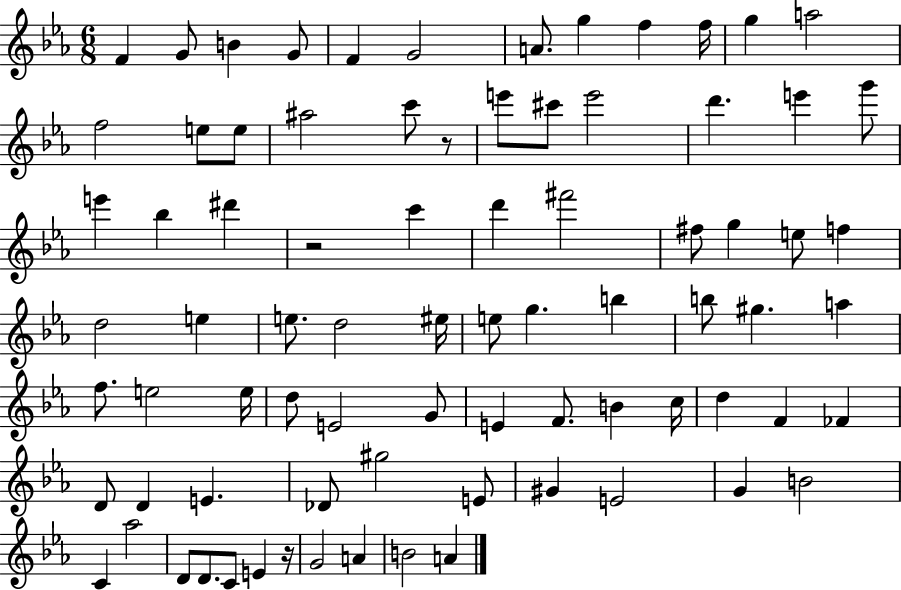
X:1
T:
M:6/8
L:1/8
K:Eb
F2 G =B2 G | F2 G4 | =A3/2 g2 f2 f/2 | g2 =a4 |
f4 =e =e | ^a4 c' z | =e' ^c' =e'4 | d'3 =e'2 g' |
=e'2 b2 ^d'2 | z4 c'2 | d'2 ^f'4 | ^f g2 =e =f2 |
d4 =e2 | =e3/2 d4 ^e/2 | =e g3 =b2 | =b ^g3 =a2 |
f3/2 =e4 =e/2 | d =E4 G | =E2 F3/2 =B2 c/2 | d2 F2 _F2 |
D D2 =E3 | _D ^g4 =E | ^G2 =E4 | G2 =B4 |
C2 a4 | D D3/2 C =E2 z/2 | G4 =A2 | =B4 =A2 |]